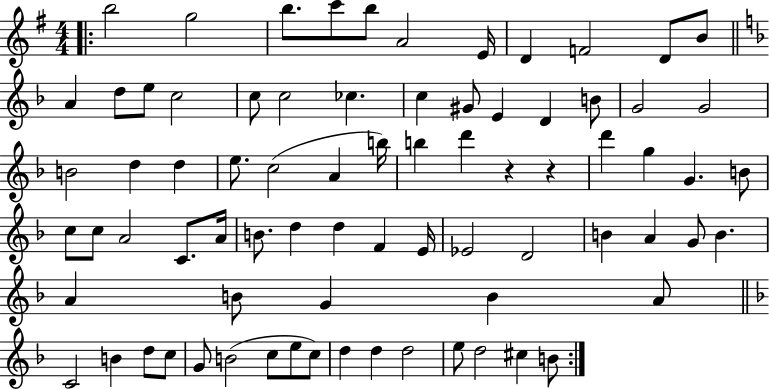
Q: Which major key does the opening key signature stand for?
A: G major